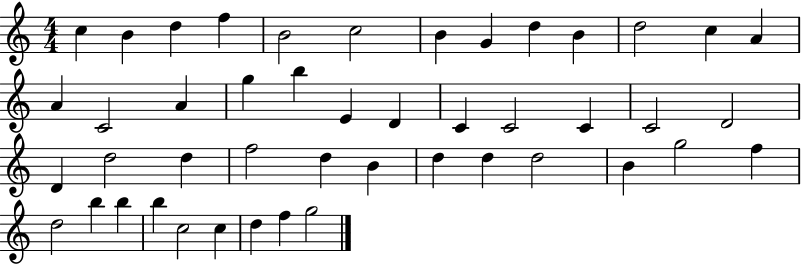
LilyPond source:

{
  \clef treble
  \numericTimeSignature
  \time 4/4
  \key c \major
  c''4 b'4 d''4 f''4 | b'2 c''2 | b'4 g'4 d''4 b'4 | d''2 c''4 a'4 | \break a'4 c'2 a'4 | g''4 b''4 e'4 d'4 | c'4 c'2 c'4 | c'2 d'2 | \break d'4 d''2 d''4 | f''2 d''4 b'4 | d''4 d''4 d''2 | b'4 g''2 f''4 | \break d''2 b''4 b''4 | b''4 c''2 c''4 | d''4 f''4 g''2 | \bar "|."
}